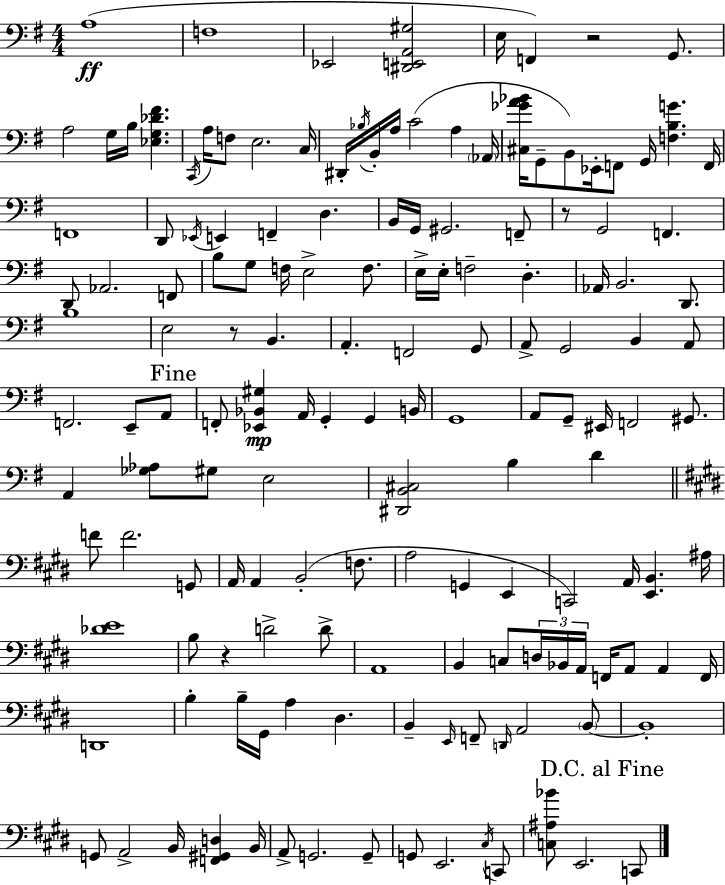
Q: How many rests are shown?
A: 4